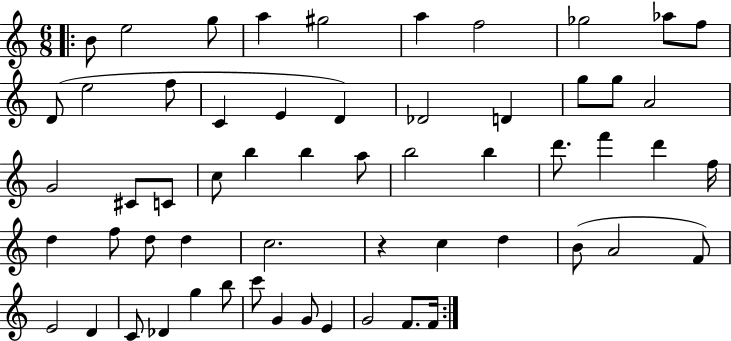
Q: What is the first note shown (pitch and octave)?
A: B4